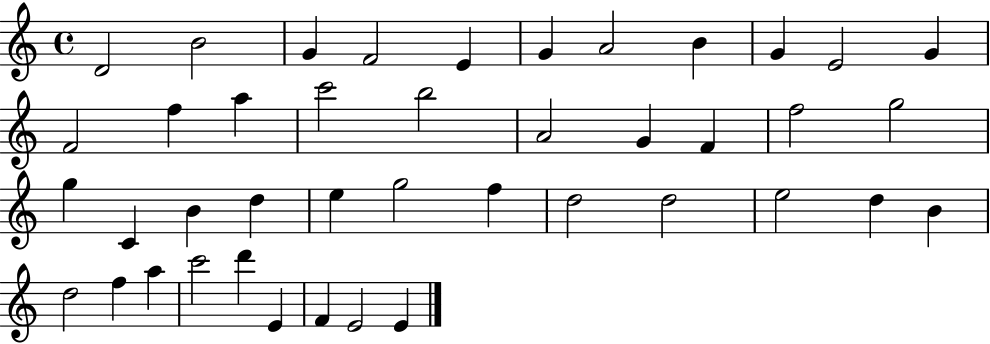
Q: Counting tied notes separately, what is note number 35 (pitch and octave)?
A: F5